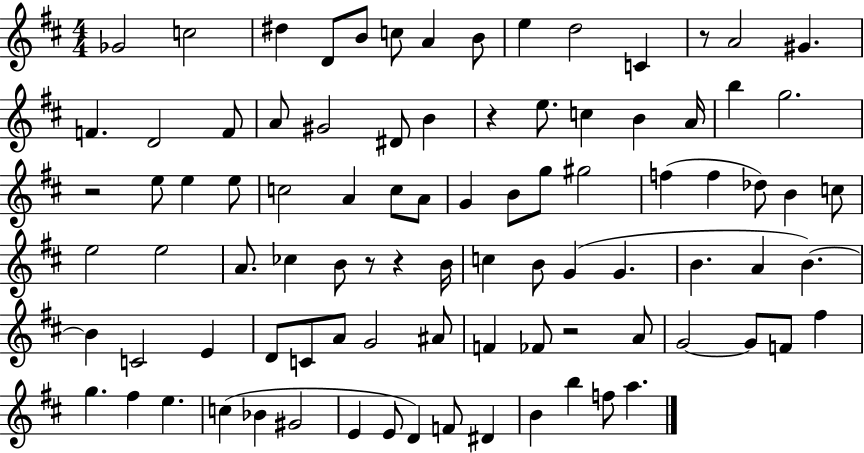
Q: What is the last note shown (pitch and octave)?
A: A5